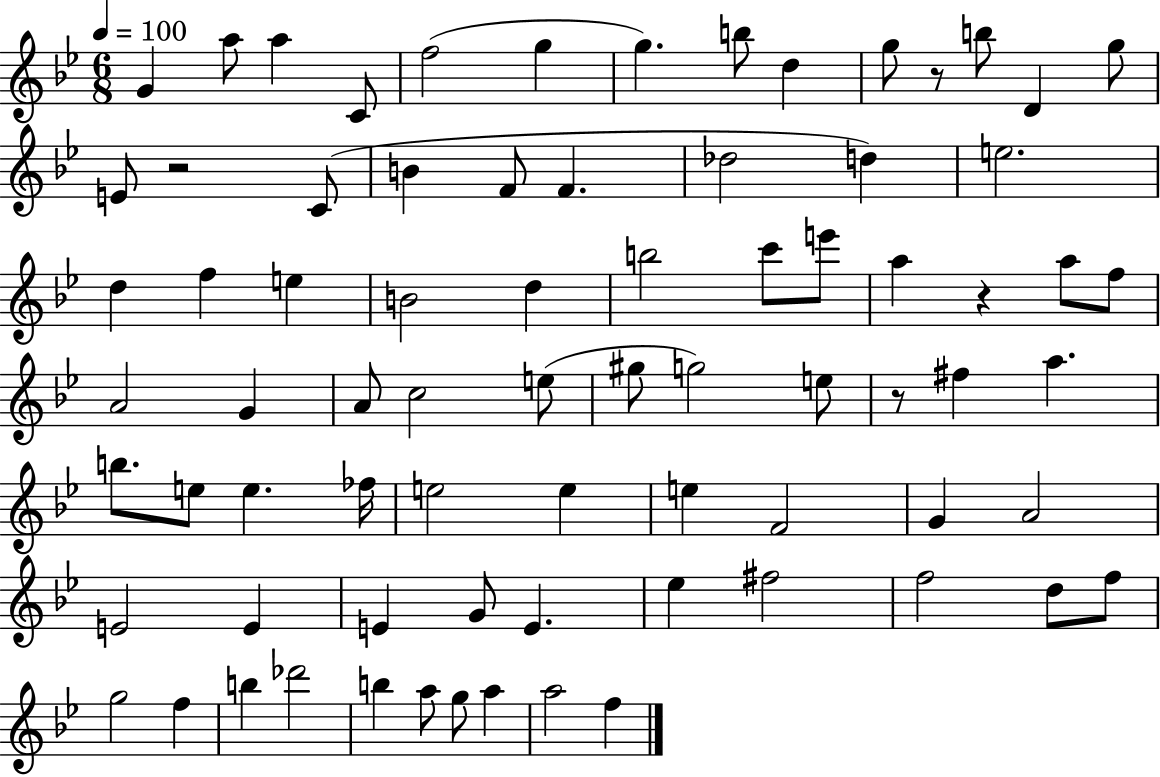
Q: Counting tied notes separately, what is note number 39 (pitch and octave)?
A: G5